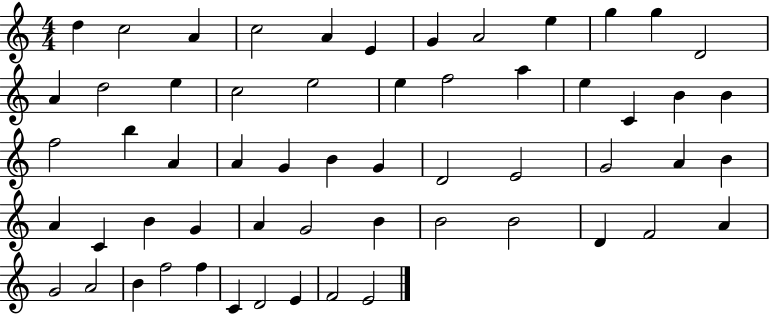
X:1
T:
M:4/4
L:1/8
K:C
d2 c4 A2 | c4 A2 E2 | G2 A4 e2 | g2 g2 D4 |
A2 d4 e2 | c4 e4 | e2 f4 a2 | e2 C2 B2 B2 |
f4 b2 A2 | A2 G2 B2 G2 | D4 E4 | G4 A2 B2 |
A2 C2 B2 G2 | A2 G4 B2 | B4 B4 | D2 F4 A2 |
G4 A4 | B2 f4 f2 | C2 D4 E2 | F4 E4 |]